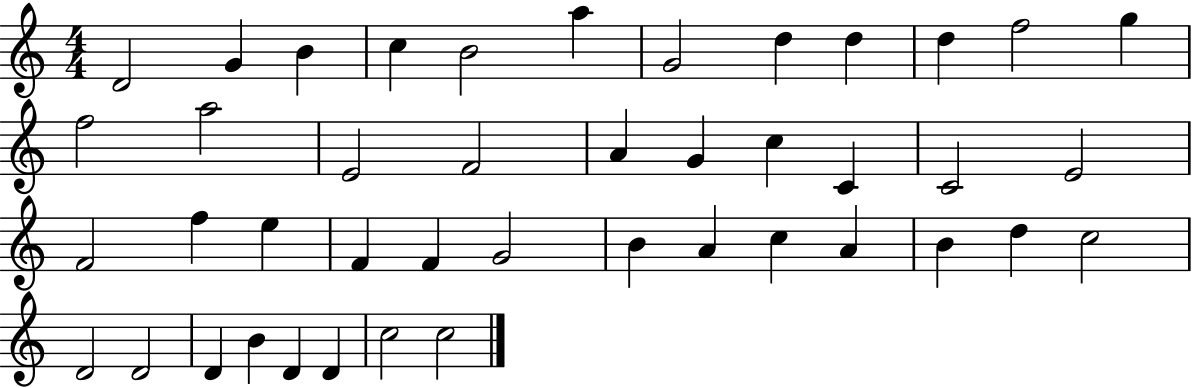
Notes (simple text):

D4/h G4/q B4/q C5/q B4/h A5/q G4/h D5/q D5/q D5/q F5/h G5/q F5/h A5/h E4/h F4/h A4/q G4/q C5/q C4/q C4/h E4/h F4/h F5/q E5/q F4/q F4/q G4/h B4/q A4/q C5/q A4/q B4/q D5/q C5/h D4/h D4/h D4/q B4/q D4/q D4/q C5/h C5/h